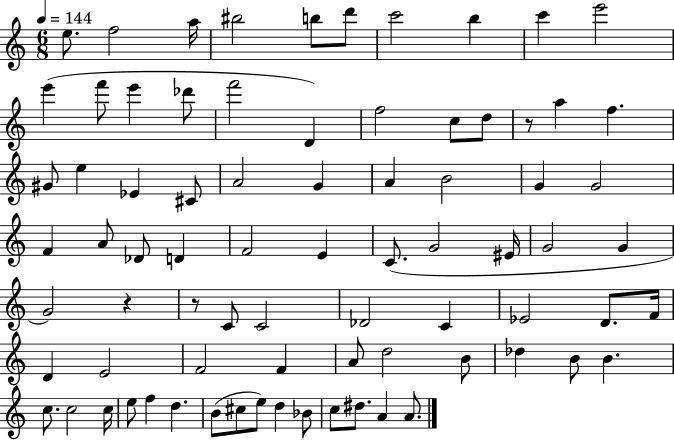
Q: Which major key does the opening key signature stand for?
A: C major